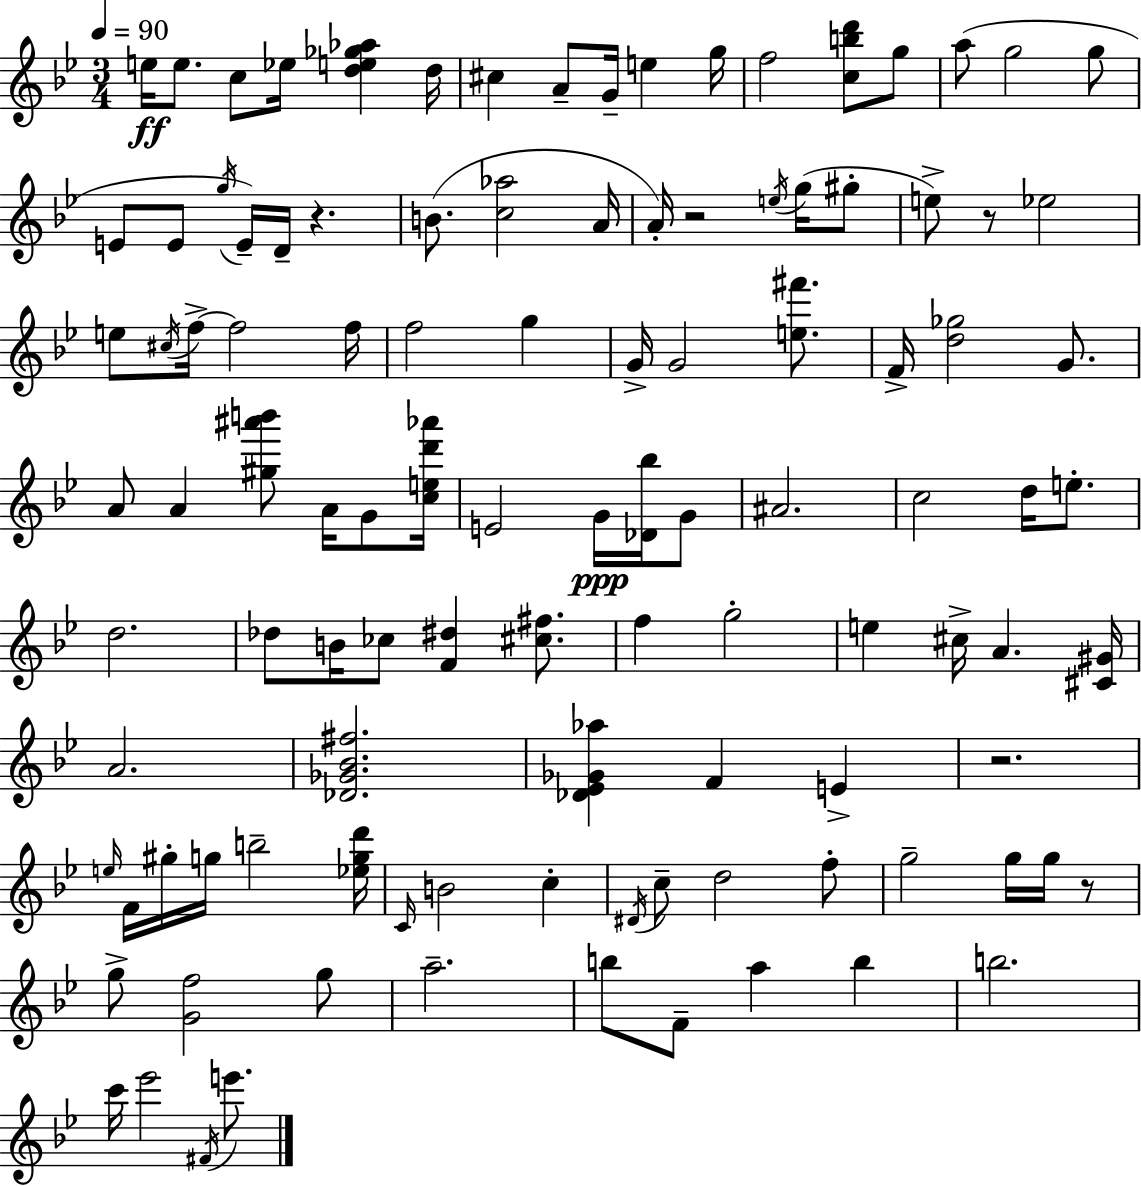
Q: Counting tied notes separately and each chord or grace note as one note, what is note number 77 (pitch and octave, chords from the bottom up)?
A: F4